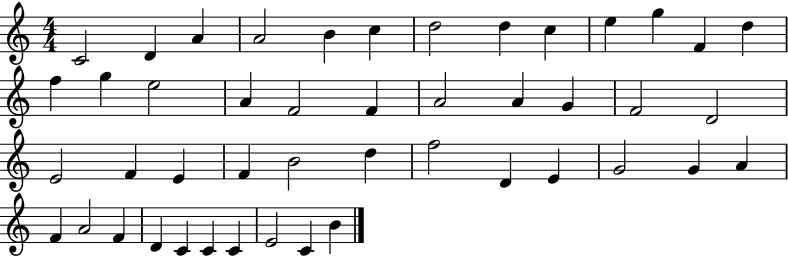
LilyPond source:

{
  \clef treble
  \numericTimeSignature
  \time 4/4
  \key c \major
  c'2 d'4 a'4 | a'2 b'4 c''4 | d''2 d''4 c''4 | e''4 g''4 f'4 d''4 | \break f''4 g''4 e''2 | a'4 f'2 f'4 | a'2 a'4 g'4 | f'2 d'2 | \break e'2 f'4 e'4 | f'4 b'2 d''4 | f''2 d'4 e'4 | g'2 g'4 a'4 | \break f'4 a'2 f'4 | d'4 c'4 c'4 c'4 | e'2 c'4 b'4 | \bar "|."
}